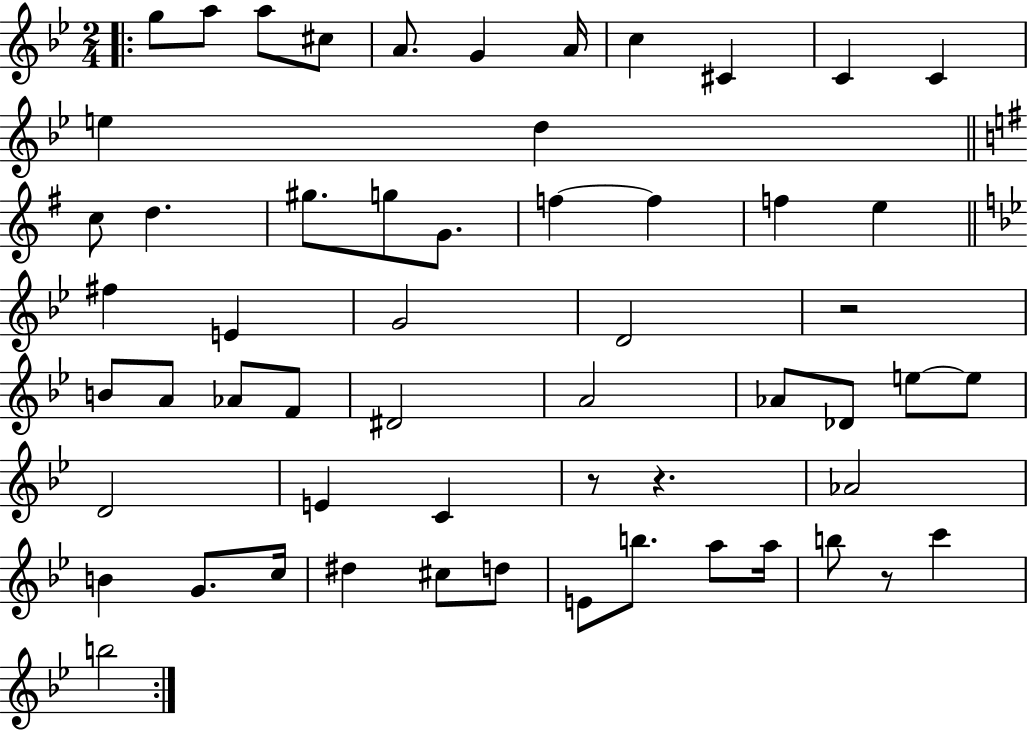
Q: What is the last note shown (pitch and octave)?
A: B5